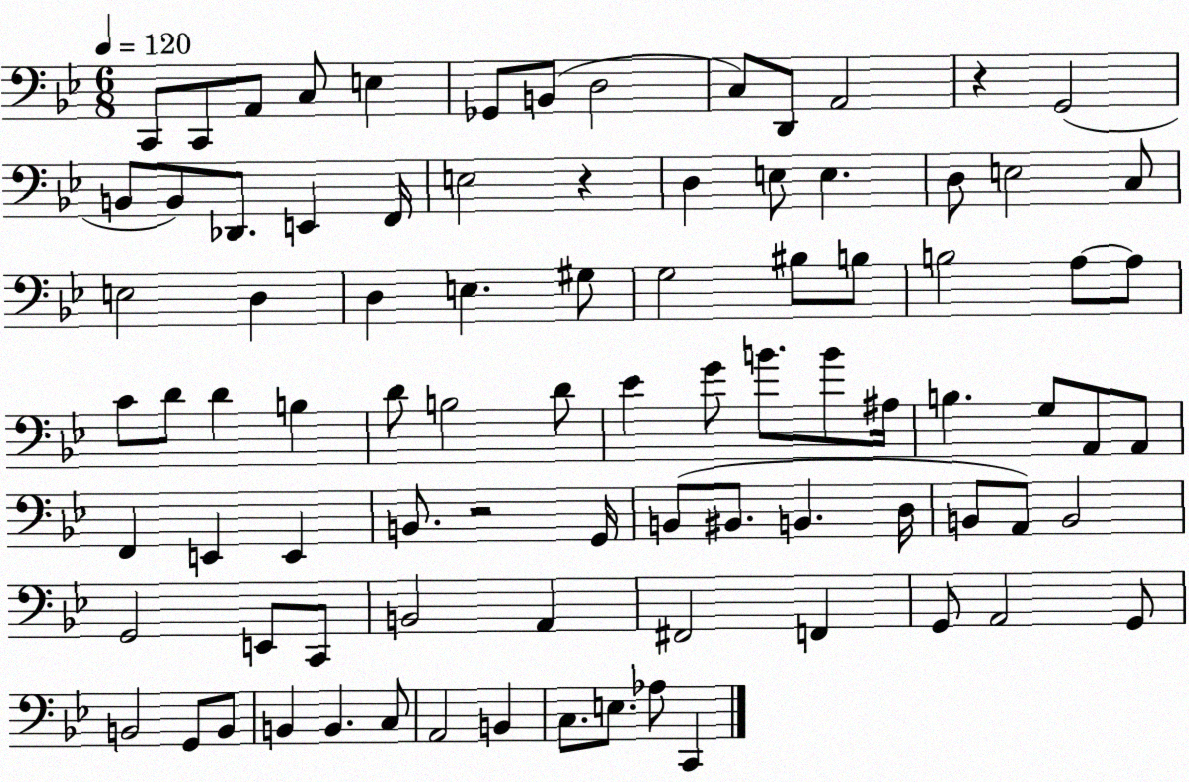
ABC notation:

X:1
T:
M:6/8
L:1/8
Q:1/4=120
K:Bb clef=bass
C,, C,, A,, C, =E,2 | _G,, (=B,, D,4 | C,) D,, A,,4 | z2 (G,,4 |
=B,, =B,,) _D,,3/2 =E,,2 F,,/2 | =E,4 z2 | D,2 =E, =E,3 | D, =E,4 C, |
=E,4 D,2 | D,2 =E,3 ^G, | G,4 ^B, =B, | =B,4 A,- A, |
C D D2 =B,2 | D =B,4 D | E2 G =B3/2 =B ^A,/2 | =B,3 G, A,, A,, |
F,,2 =E,,2 =E,,2 | =B,,3/2 z4 G,,/2 | (=B,, ^B,,3/2 =B,,3 D,/2 | =B,, A,,) =B,,4 |
G,,4 =E,, C,, | =B,,4 A,,2 | ^F,,4 =F,,2 | G,, A,,4 G,, |
=B,,4 G,, =B,, | =B,,2 =B,,3 C, | A,,4 =B,,2 | C,3/2 =E,3/2 _A, C,,2 |]